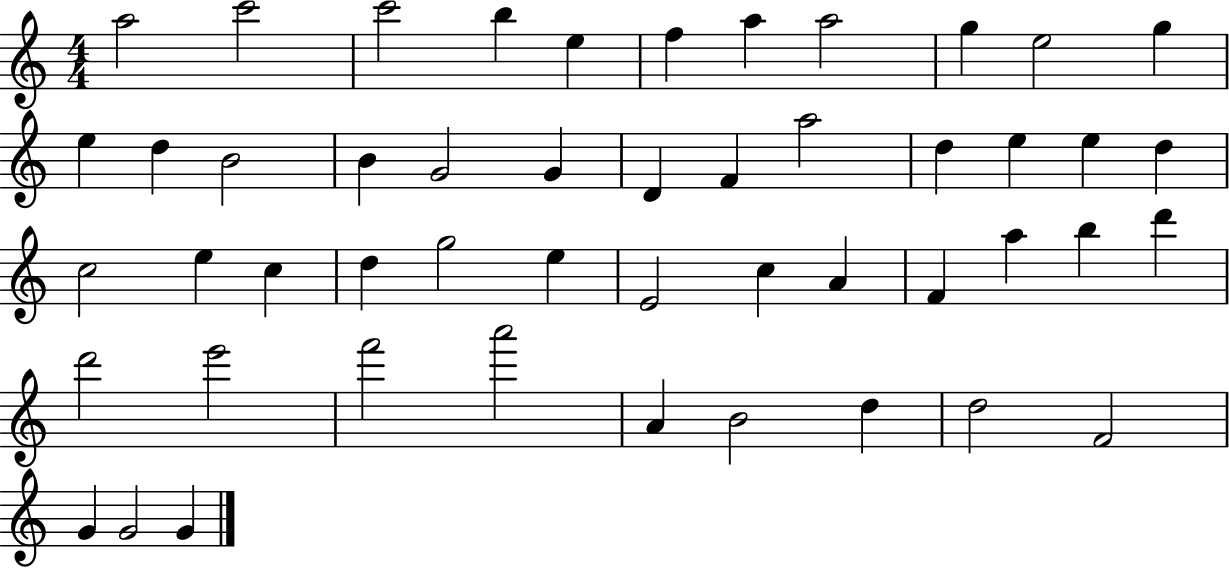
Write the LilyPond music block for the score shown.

{
  \clef treble
  \numericTimeSignature
  \time 4/4
  \key c \major
  a''2 c'''2 | c'''2 b''4 e''4 | f''4 a''4 a''2 | g''4 e''2 g''4 | \break e''4 d''4 b'2 | b'4 g'2 g'4 | d'4 f'4 a''2 | d''4 e''4 e''4 d''4 | \break c''2 e''4 c''4 | d''4 g''2 e''4 | e'2 c''4 a'4 | f'4 a''4 b''4 d'''4 | \break d'''2 e'''2 | f'''2 a'''2 | a'4 b'2 d''4 | d''2 f'2 | \break g'4 g'2 g'4 | \bar "|."
}